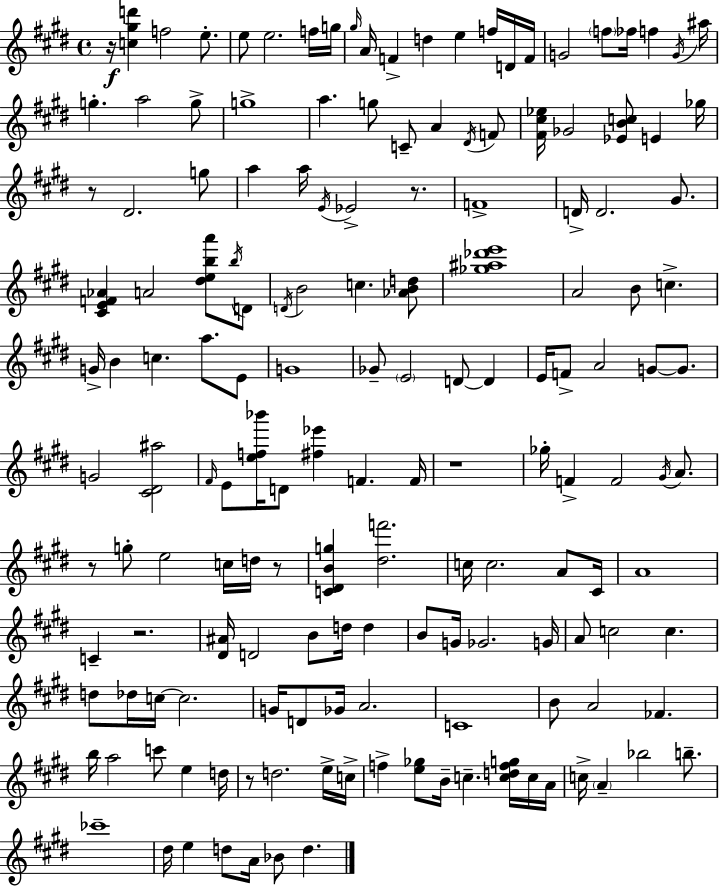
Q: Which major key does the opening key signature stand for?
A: E major